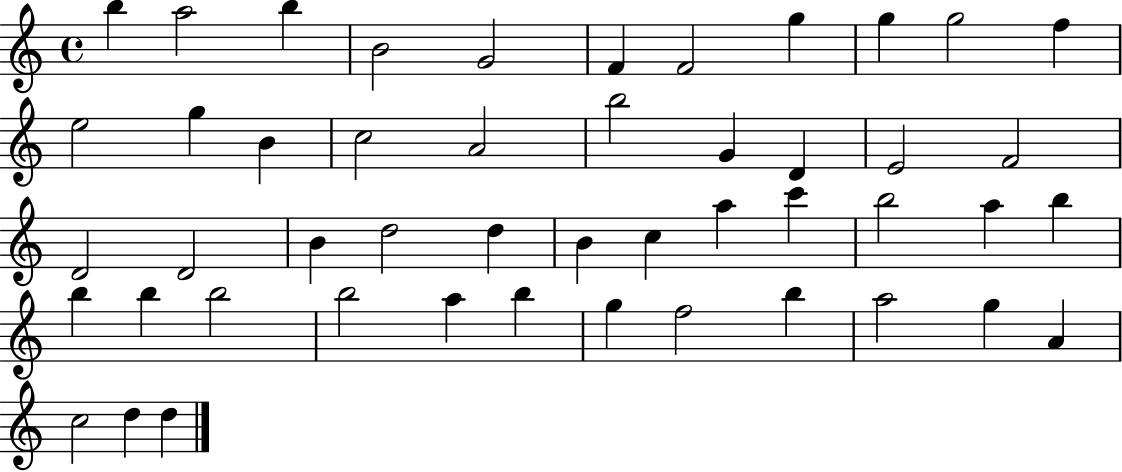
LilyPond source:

{
  \clef treble
  \time 4/4
  \defaultTimeSignature
  \key c \major
  b''4 a''2 b''4 | b'2 g'2 | f'4 f'2 g''4 | g''4 g''2 f''4 | \break e''2 g''4 b'4 | c''2 a'2 | b''2 g'4 d'4 | e'2 f'2 | \break d'2 d'2 | b'4 d''2 d''4 | b'4 c''4 a''4 c'''4 | b''2 a''4 b''4 | \break b''4 b''4 b''2 | b''2 a''4 b''4 | g''4 f''2 b''4 | a''2 g''4 a'4 | \break c''2 d''4 d''4 | \bar "|."
}